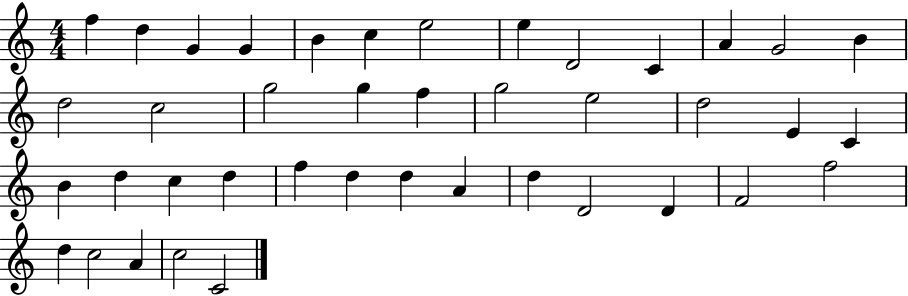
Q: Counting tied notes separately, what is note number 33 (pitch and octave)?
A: D4